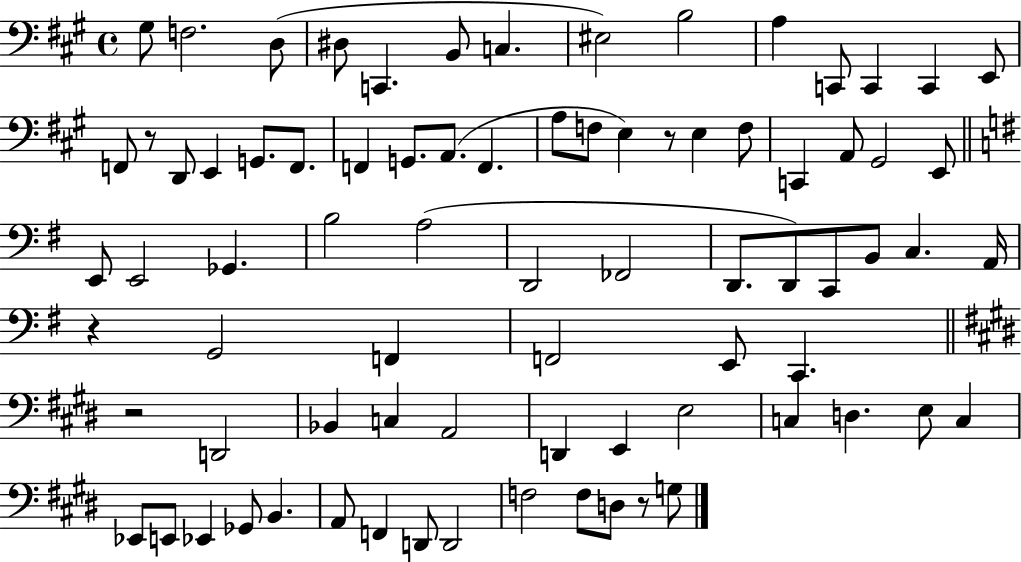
X:1
T:
M:C
L:1/8
K:A clef=bass
G, =F,6 (D, | ^D, =C,,3 B,, =C,3 | ^E,4) B,4 | A,2 =C,, =C,,2 =C,,2 E,, |
=F,, z D,, E,,2 =G,,3/2 =F,,3/2 | =F,,2 =G,,3/2 (A,,3/2 =F,,3 | A, =F, E,2) z E,2 =F, | =C,,2 A,, G,,4 E,, ||
K:Em clef=bass
E,, E,,4 _G,,3 | B,4 (A,4 | D,,4 _F,,4 | D,,3/2 D,,) C,, B,, C,3 A,,/2 |
z2 G,,4 =F,,2 | =F,,4 E,, C,,3 ||
K:E clef=bass
z4 =D,,4 | _B,,2 =C,2 A,,4 | =D,,2 E,,2 E,4 | =C,2 =D,3 E, =C,2 |
_E,, =E,, _E,,2 _G,, B,,3 | A,, =F,,2 =D,, =D,,4 | =F,4 =F, =D, z =G, |]